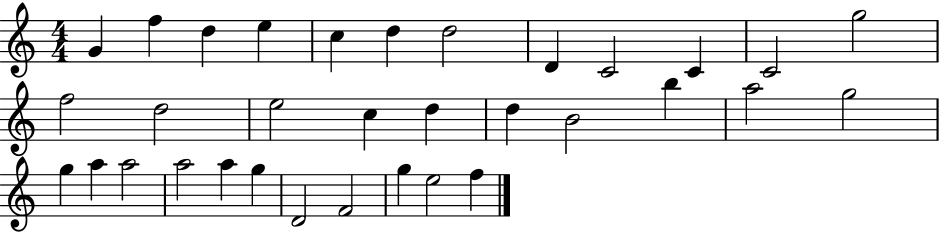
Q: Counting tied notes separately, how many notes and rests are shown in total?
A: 33